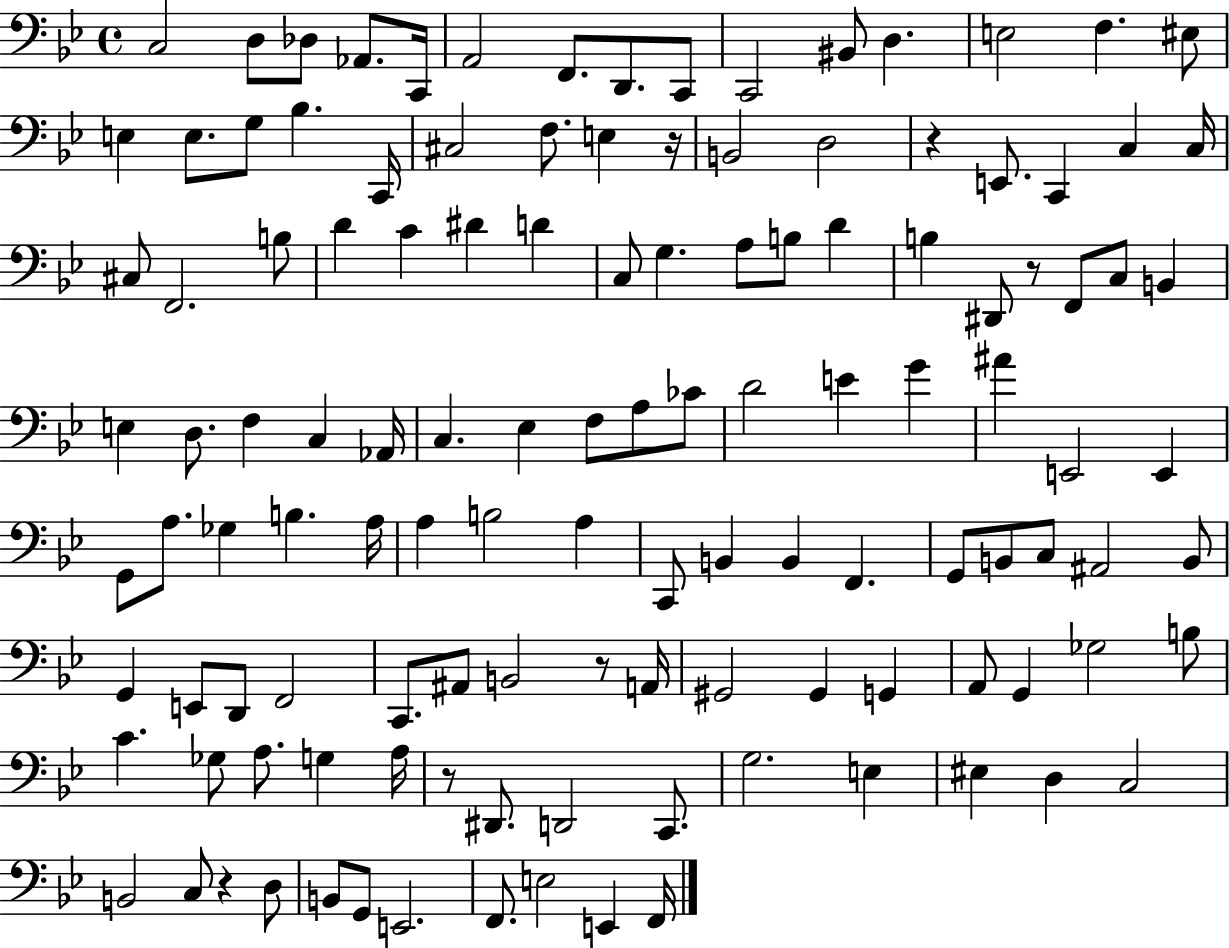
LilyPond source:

{
  \clef bass
  \time 4/4
  \defaultTimeSignature
  \key bes \major
  c2 d8 des8 aes,8. c,16 | a,2 f,8. d,8. c,8 | c,2 bis,8 d4. | e2 f4. eis8 | \break e4 e8. g8 bes4. c,16 | cis2 f8. e4 r16 | b,2 d2 | r4 e,8. c,4 c4 c16 | \break cis8 f,2. b8 | d'4 c'4 dis'4 d'4 | c8 g4. a8 b8 d'4 | b4 dis,8 r8 f,8 c8 b,4 | \break e4 d8. f4 c4 aes,16 | c4. ees4 f8 a8 ces'8 | d'2 e'4 g'4 | ais'4 e,2 e,4 | \break g,8 a8. ges4 b4. a16 | a4 b2 a4 | c,8 b,4 b,4 f,4. | g,8 b,8 c8 ais,2 b,8 | \break g,4 e,8 d,8 f,2 | c,8. ais,8 b,2 r8 a,16 | gis,2 gis,4 g,4 | a,8 g,4 ges2 b8 | \break c'4. ges8 a8. g4 a16 | r8 dis,8. d,2 c,8. | g2. e4 | eis4 d4 c2 | \break b,2 c8 r4 d8 | b,8 g,8 e,2. | f,8. e2 e,4 f,16 | \bar "|."
}